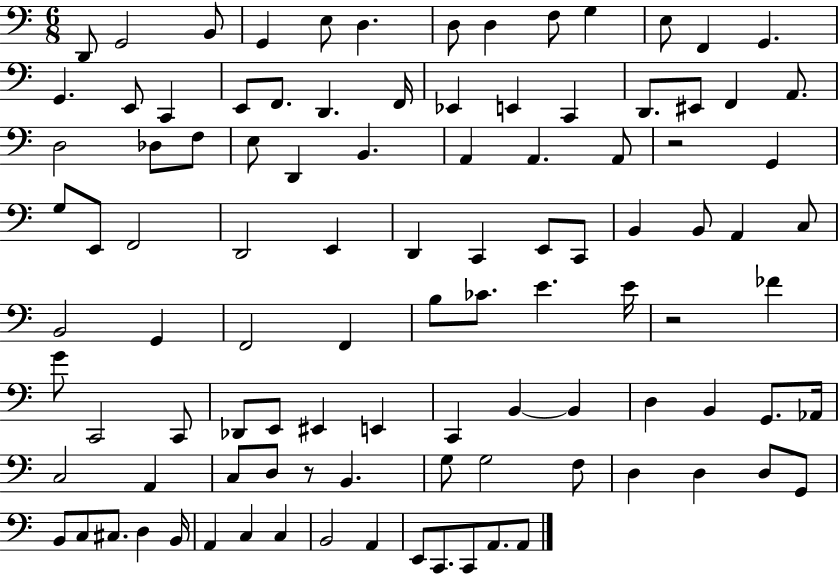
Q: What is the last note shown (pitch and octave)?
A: A2